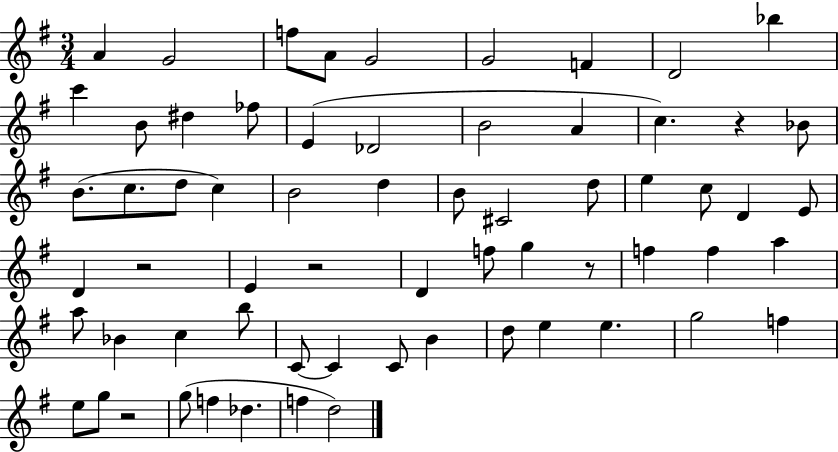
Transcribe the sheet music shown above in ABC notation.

X:1
T:
M:3/4
L:1/8
K:G
A2 G4 | =f A G4 | G4 =F2 | D4 _b2 |
c'2 B ^d2 _f | (E2 _D4 | B4 A2 | c3) z2 _B |
(B3/2 c3/2 d c2) | B4 d2 | B ^C4 d | e2 c D2 E |
D2 z4 | E2 z4 | D2 =f g2 z | =f2 =f2 a2 |
a _B2 c2 =b | C- C2 C B2 | d e2 e3 | g4 =f2 |
e g z4 | (g =f2 _d3 | =f2 d4) |]